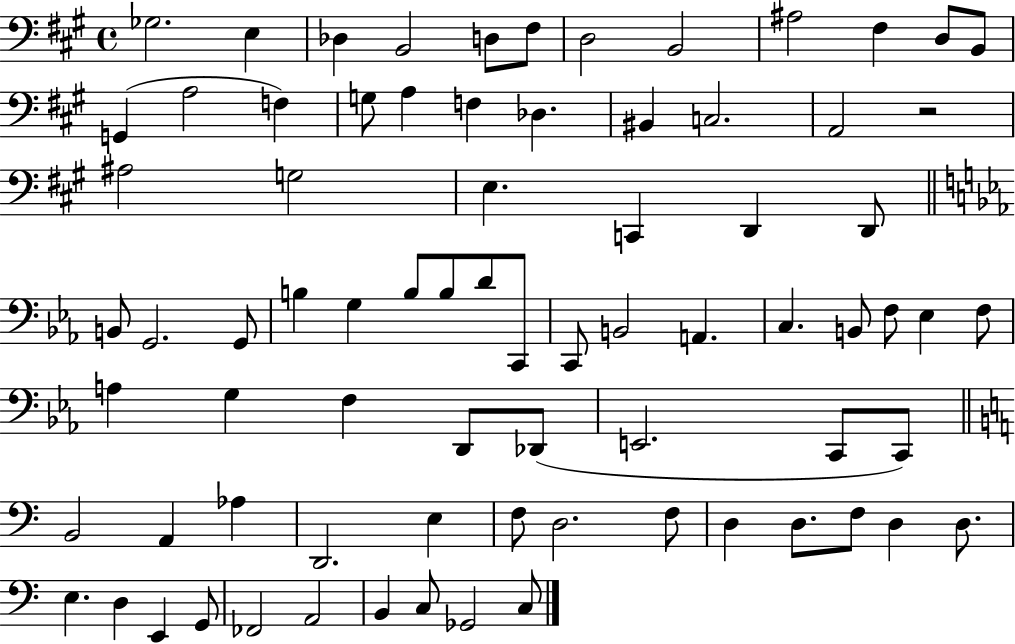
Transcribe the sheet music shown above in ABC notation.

X:1
T:
M:C
L:1/8
K:A clef=bass
_G,6 E,2 | _D,2 B,,4 =D, F, | D,4 B,,4 | ^A,4 F,2 D, B,, |
(=G,,2 A,4 =F,2) | =G, A,2 =F,2 _D,3 | ^B,,2 =C,6 | A,,4 z4 |
^A,4 =G,4 | E,3 =C,,2 D,,2 D,, ||
K:Eb clef=bass
=B,, G,,6 G,, | =B,2 G,2 =B, =B, D C,, | C,, =B,,4 =A,,3 | C,3 =B,, F, E,2 F, |
=A,2 G,2 F,2 D,, (_D,, | =E,,6 C,, C,,) ||
K:C clef=bass
B,,4 A,,2 _A,2 | D,,6 E,2 | F, D,6 F, | D,2 D,3/2 F, D,2 D,3/2 |
E,3 D,2 E,,2 G,, | _F,,4 A,,4 | B,,2 C, _G,,4 C, |]